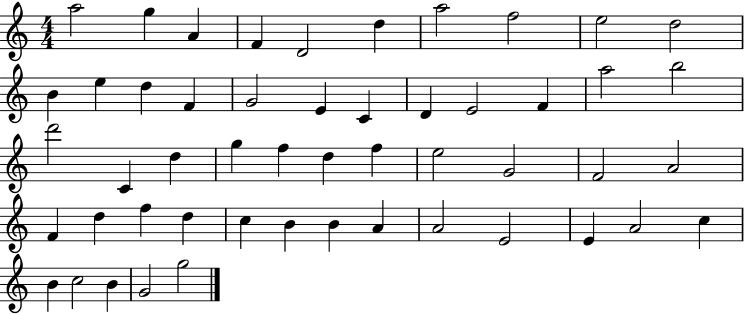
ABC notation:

X:1
T:
M:4/4
L:1/8
K:C
a4 g2 A2 | F2 D4 d2 | a4 f4 | e4 d4 |
B2 e2 d2 F2 | G4 E2 C2 | D2 E4 F2 | a4 b4 |
d'4 C2 d2 | g2 f2 d2 f2 | e4 G4 | F4 A4 |
F2 d2 f2 d2 | c2 B2 B2 A2 | A4 E4 | E2 A4 c2 |
B2 c4 B2 | G4 g4 |]